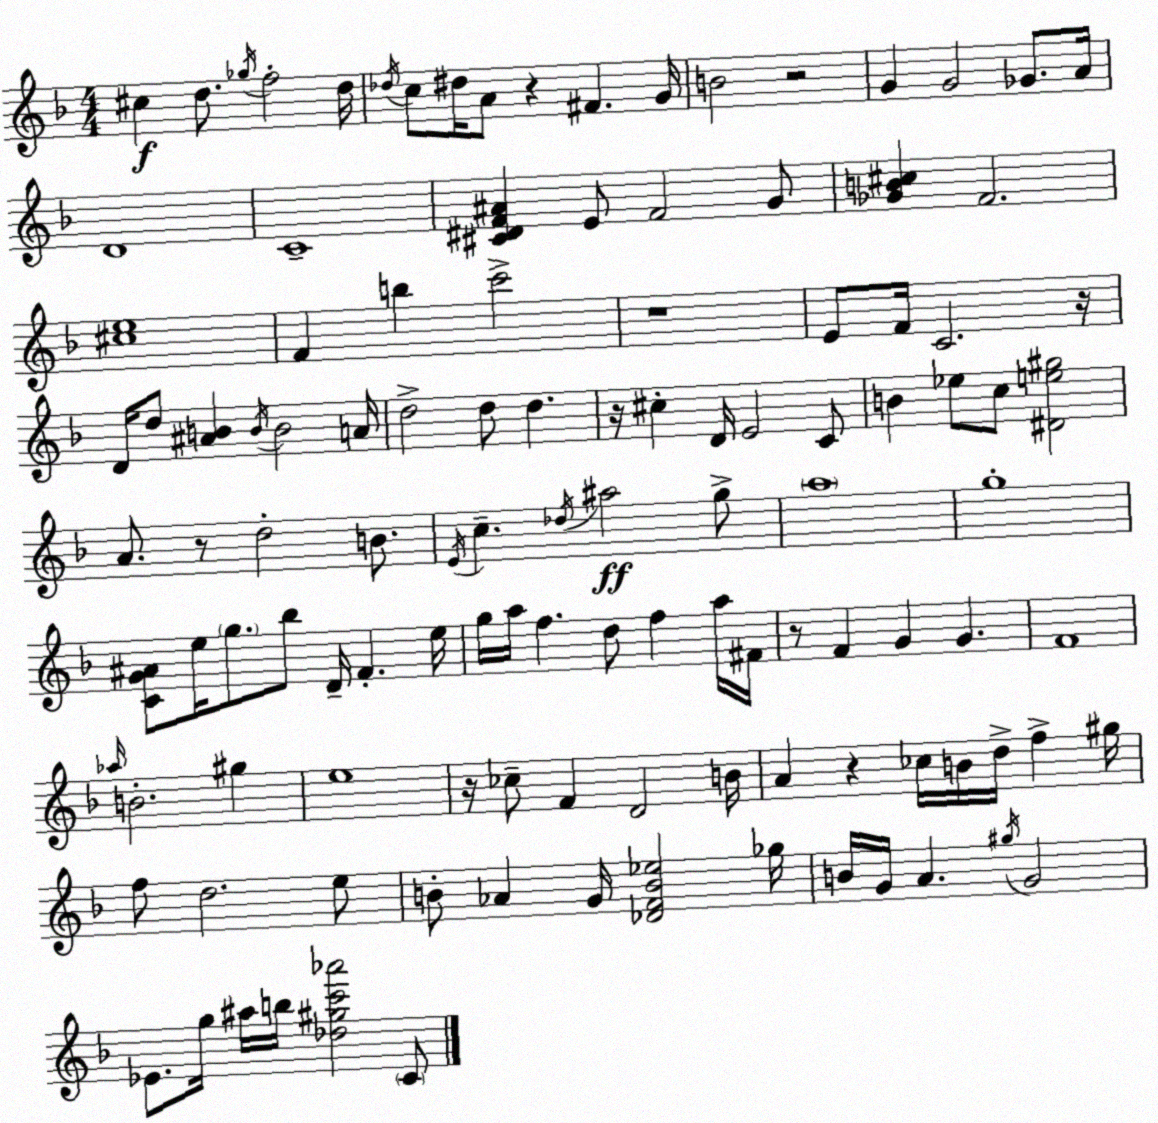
X:1
T:
M:4/4
L:1/8
K:F
!f!^c2 d3/2 {/_g/2} .f4 d/2 | {/_d/2} c ^d/2 A z2 ^F3 G/2 | =B4 z4 | G2 G4 _G3/2 A/2 |
D8 | !tenuto!C8 | [^C^DF^A]2 E F4 G | [_G=B^c]2 F6 |
[^ce]8 | F2 =b2 !accent!c'4 | z8 | E F/2 C6 z/2 |
D/2 d [^A=B]2 {/=B/2} =B4 =A/2 | !accent!d4 d d3 | z/2 .^c2 D/2 E4 =C | =B2 _e c [^D=e^g]4 |
A3/2 z .d4 =B3/2 | {/E/2} !tenuto!c3 {/_d/2} !ff!^a4 !accent!g | a8 | .g8 |
[CG^A] e/2 g3/2 b !tenuto!D/2 .F3 e/2 | g/2 a/2 f3 d f2 a/2 ^F/2 | z F2 G2 G3 | F8 |
{_a/2} .=B6 ^g2 | e8 | z/2 !tenuto!_c F2 D4 =B/2 | A2 z2 _c/2 =B/2 !accent!d/2 !accent!f2 ^g/2 |
f d6 e | .=B _A2 G/2 [_DF=B_e]4 _g/2 | =B/2 G/2 A3 {/^g/2} =G4 | _E3/2 g/2 ^a/2 =b/2 [_d^gc'_a']4 C |]